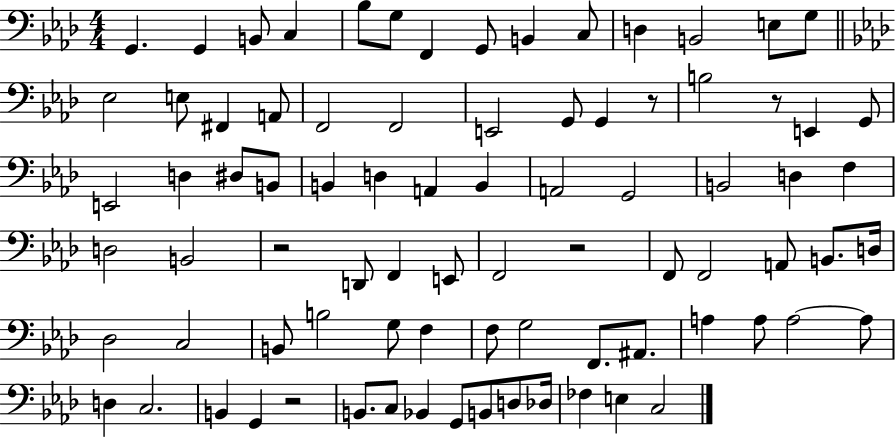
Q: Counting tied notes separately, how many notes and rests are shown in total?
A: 83